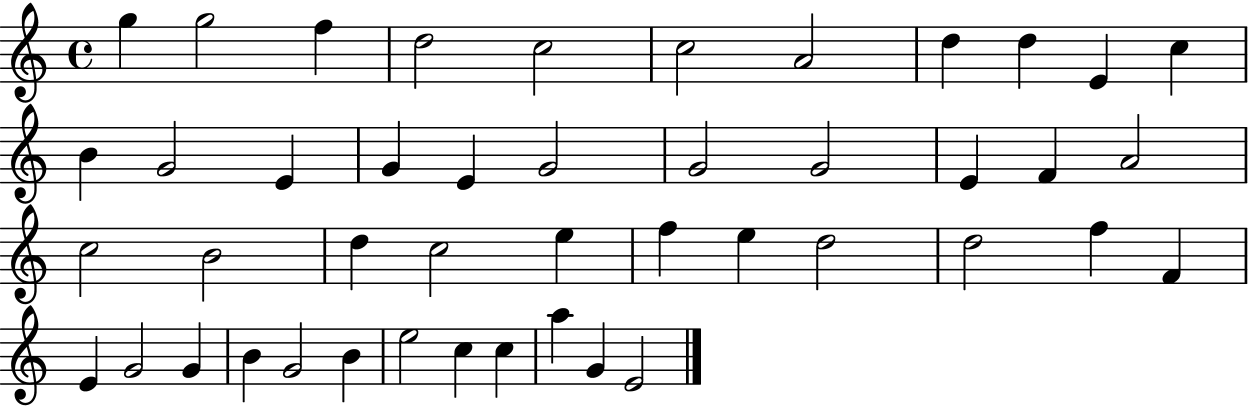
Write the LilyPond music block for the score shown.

{
  \clef treble
  \time 4/4
  \defaultTimeSignature
  \key c \major
  g''4 g''2 f''4 | d''2 c''2 | c''2 a'2 | d''4 d''4 e'4 c''4 | \break b'4 g'2 e'4 | g'4 e'4 g'2 | g'2 g'2 | e'4 f'4 a'2 | \break c''2 b'2 | d''4 c''2 e''4 | f''4 e''4 d''2 | d''2 f''4 f'4 | \break e'4 g'2 g'4 | b'4 g'2 b'4 | e''2 c''4 c''4 | a''4 g'4 e'2 | \break \bar "|."
}